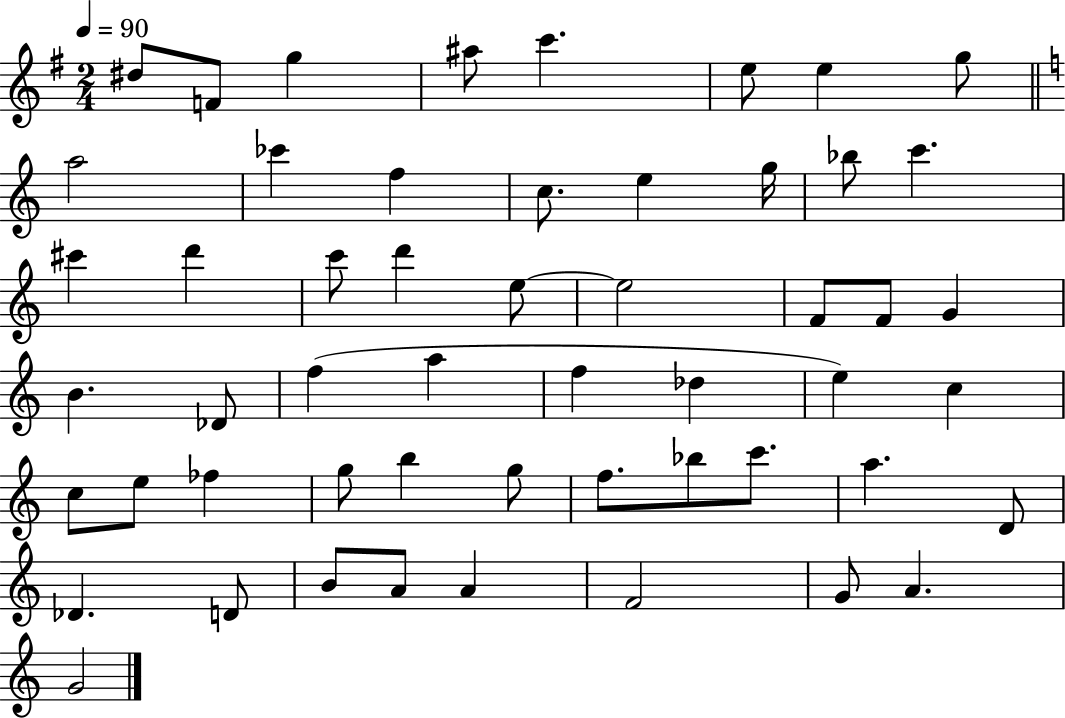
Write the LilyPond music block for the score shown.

{
  \clef treble
  \numericTimeSignature
  \time 2/4
  \key g \major
  \tempo 4 = 90
  dis''8 f'8 g''4 | ais''8 c'''4. | e''8 e''4 g''8 | \bar "||" \break \key c \major a''2 | ces'''4 f''4 | c''8. e''4 g''16 | bes''8 c'''4. | \break cis'''4 d'''4 | c'''8 d'''4 e''8~ | e''2 | f'8 f'8 g'4 | \break b'4. des'8 | f''4( a''4 | f''4 des''4 | e''4) c''4 | \break c''8 e''8 fes''4 | g''8 b''4 g''8 | f''8. bes''8 c'''8. | a''4. d'8 | \break des'4. d'8 | b'8 a'8 a'4 | f'2 | g'8 a'4. | \break g'2 | \bar "|."
}